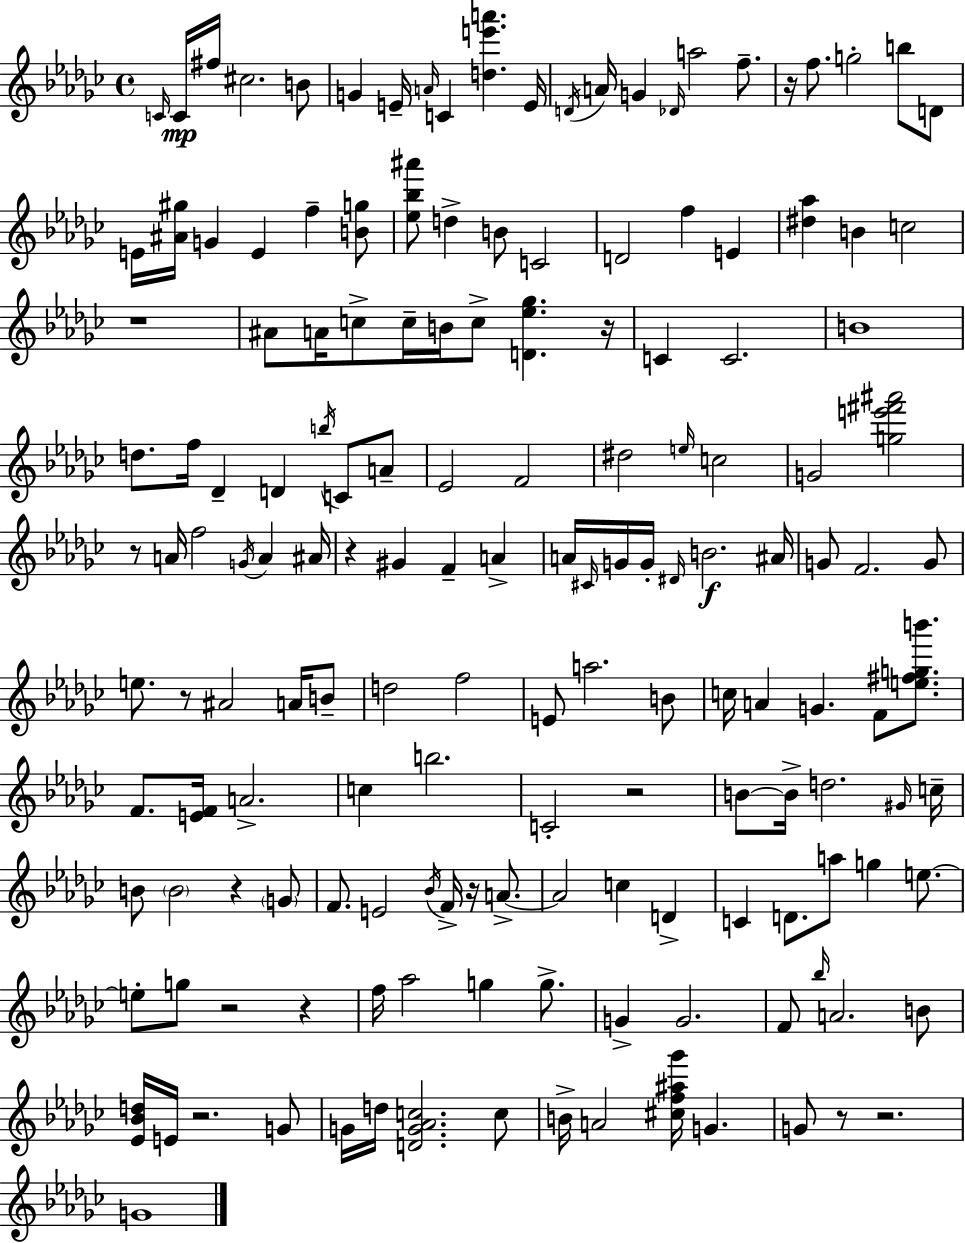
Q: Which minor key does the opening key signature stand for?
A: Eb minor